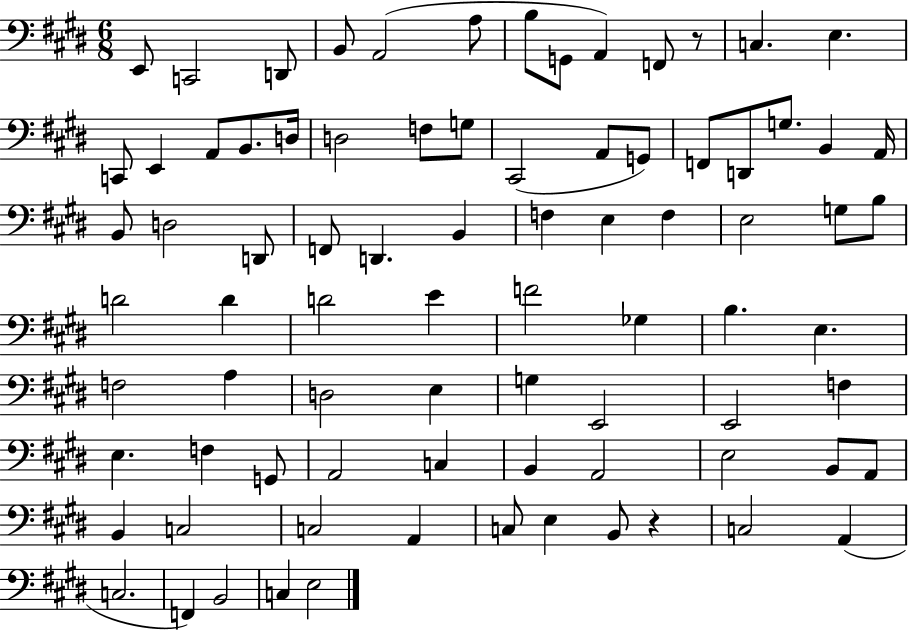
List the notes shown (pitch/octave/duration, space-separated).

E2/e C2/h D2/e B2/e A2/h A3/e B3/e G2/e A2/q F2/e R/e C3/q. E3/q. C2/e E2/q A2/e B2/e. D3/s D3/h F3/e G3/e C#2/h A2/e G2/e F2/e D2/e G3/e. B2/q A2/s B2/e D3/h D2/e F2/e D2/q. B2/q F3/q E3/q F3/q E3/h G3/e B3/e D4/h D4/q D4/h E4/q F4/h Gb3/q B3/q. E3/q. F3/h A3/q D3/h E3/q G3/q E2/h E2/h F3/q E3/q. F3/q G2/e A2/h C3/q B2/q A2/h E3/h B2/e A2/e B2/q C3/h C3/h A2/q C3/e E3/q B2/e R/q C3/h A2/q C3/h. F2/q B2/h C3/q E3/h